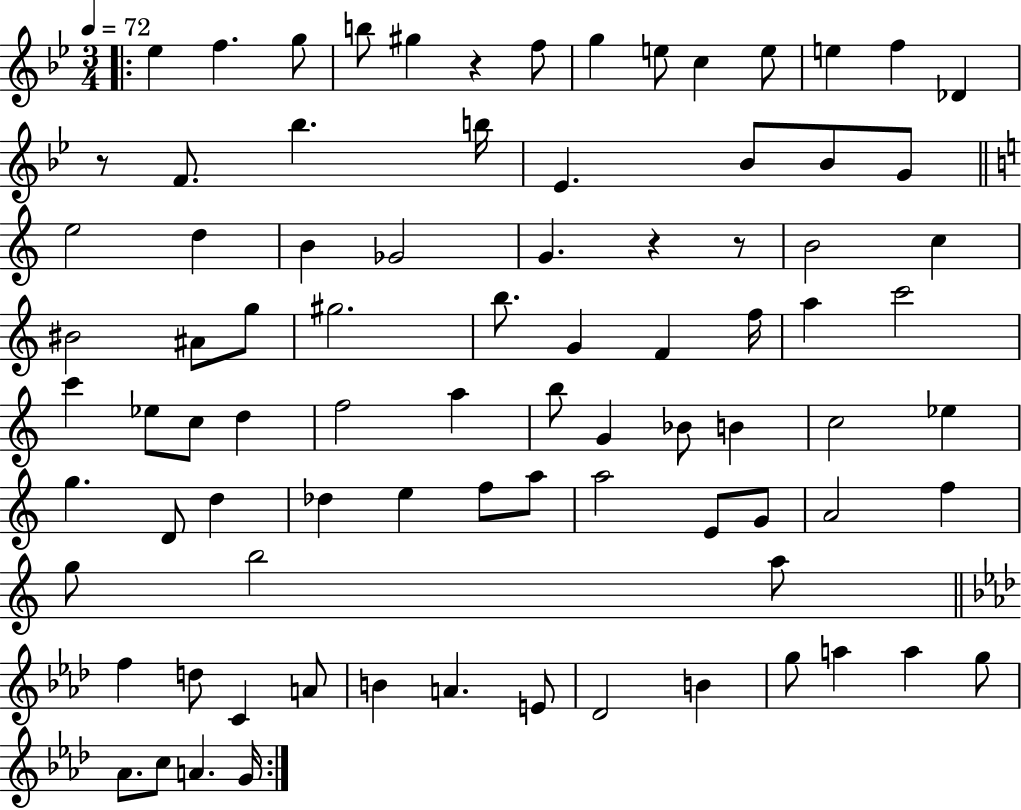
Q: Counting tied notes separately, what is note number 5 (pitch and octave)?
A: G#5